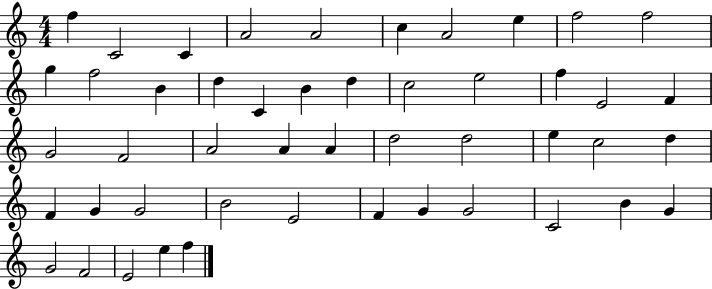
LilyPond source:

{
  \clef treble
  \numericTimeSignature
  \time 4/4
  \key c \major
  f''4 c'2 c'4 | a'2 a'2 | c''4 a'2 e''4 | f''2 f''2 | \break g''4 f''2 b'4 | d''4 c'4 b'4 d''4 | c''2 e''2 | f''4 e'2 f'4 | \break g'2 f'2 | a'2 a'4 a'4 | d''2 d''2 | e''4 c''2 d''4 | \break f'4 g'4 g'2 | b'2 e'2 | f'4 g'4 g'2 | c'2 b'4 g'4 | \break g'2 f'2 | e'2 e''4 f''4 | \bar "|."
}